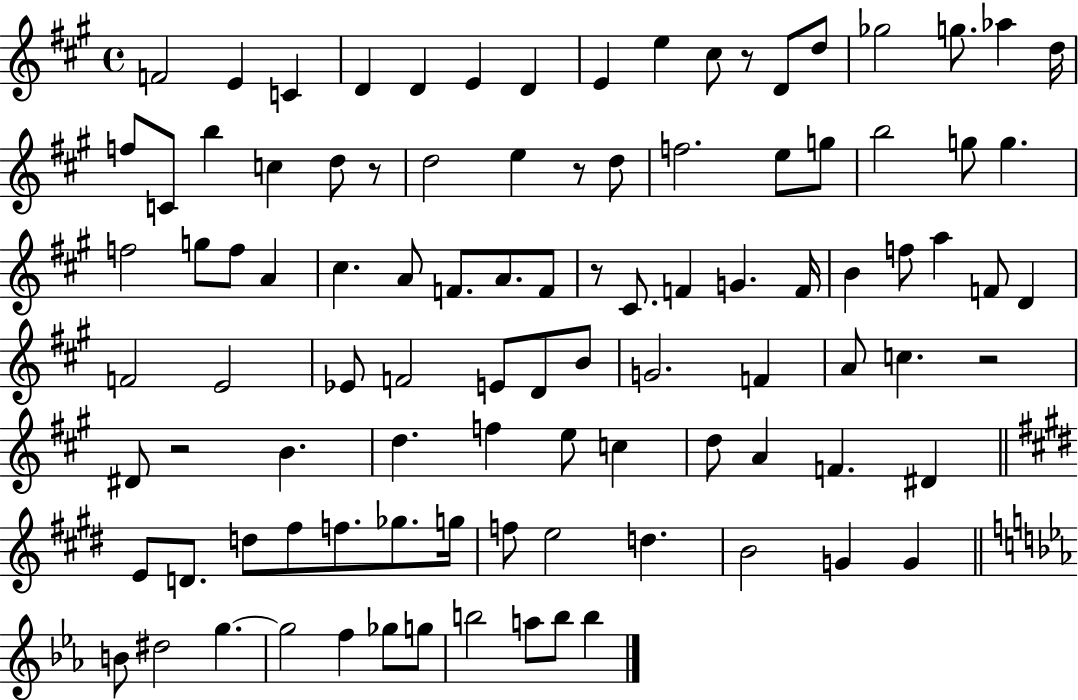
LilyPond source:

{
  \clef treble
  \time 4/4
  \defaultTimeSignature
  \key a \major
  f'2 e'4 c'4 | d'4 d'4 e'4 d'4 | e'4 e''4 cis''8 r8 d'8 d''8 | ges''2 g''8. aes''4 d''16 | \break f''8 c'8 b''4 c''4 d''8 r8 | d''2 e''4 r8 d''8 | f''2. e''8 g''8 | b''2 g''8 g''4. | \break f''2 g''8 f''8 a'4 | cis''4. a'8 f'8. a'8. f'8 | r8 cis'8. f'4 g'4. f'16 | b'4 f''8 a''4 f'8 d'4 | \break f'2 e'2 | ees'8 f'2 e'8 d'8 b'8 | g'2. f'4 | a'8 c''4. r2 | \break dis'8 r2 b'4. | d''4. f''4 e''8 c''4 | d''8 a'4 f'4. dis'4 | \bar "||" \break \key e \major e'8 d'8. d''8 fis''8 f''8. ges''8. g''16 | f''8 e''2 d''4. | b'2 g'4 g'4 | \bar "||" \break \key c \minor b'8 dis''2 g''4.~ | g''2 f''4 ges''8 g''8 | b''2 a''8 b''8 b''4 | \bar "|."
}